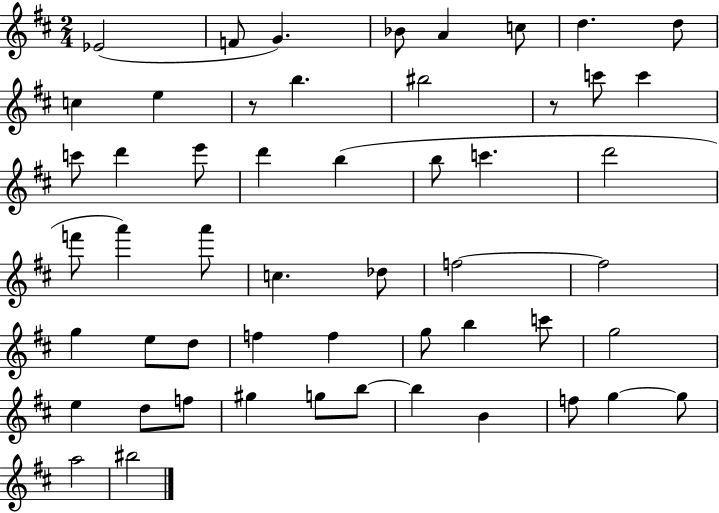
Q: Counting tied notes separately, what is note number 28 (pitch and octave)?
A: F5